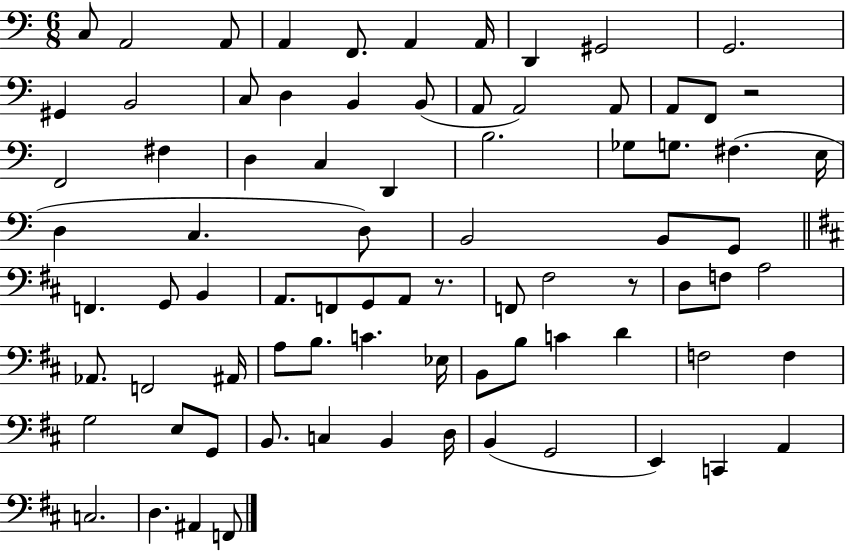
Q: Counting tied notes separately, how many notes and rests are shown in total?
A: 81